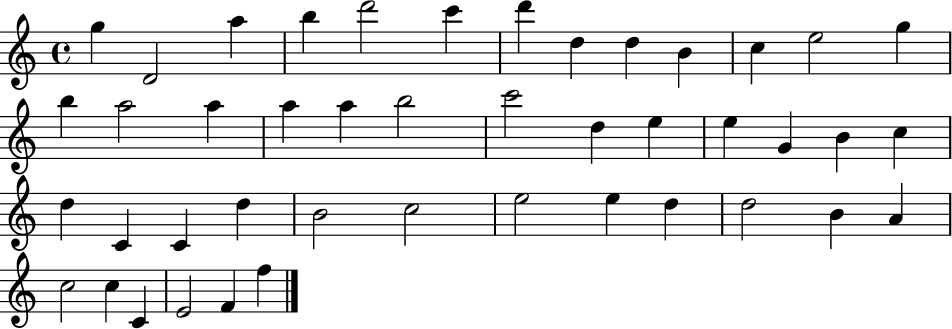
G5/q D4/h A5/q B5/q D6/h C6/q D6/q D5/q D5/q B4/q C5/q E5/h G5/q B5/q A5/h A5/q A5/q A5/q B5/h C6/h D5/q E5/q E5/q G4/q B4/q C5/q D5/q C4/q C4/q D5/q B4/h C5/h E5/h E5/q D5/q D5/h B4/q A4/q C5/h C5/q C4/q E4/h F4/q F5/q